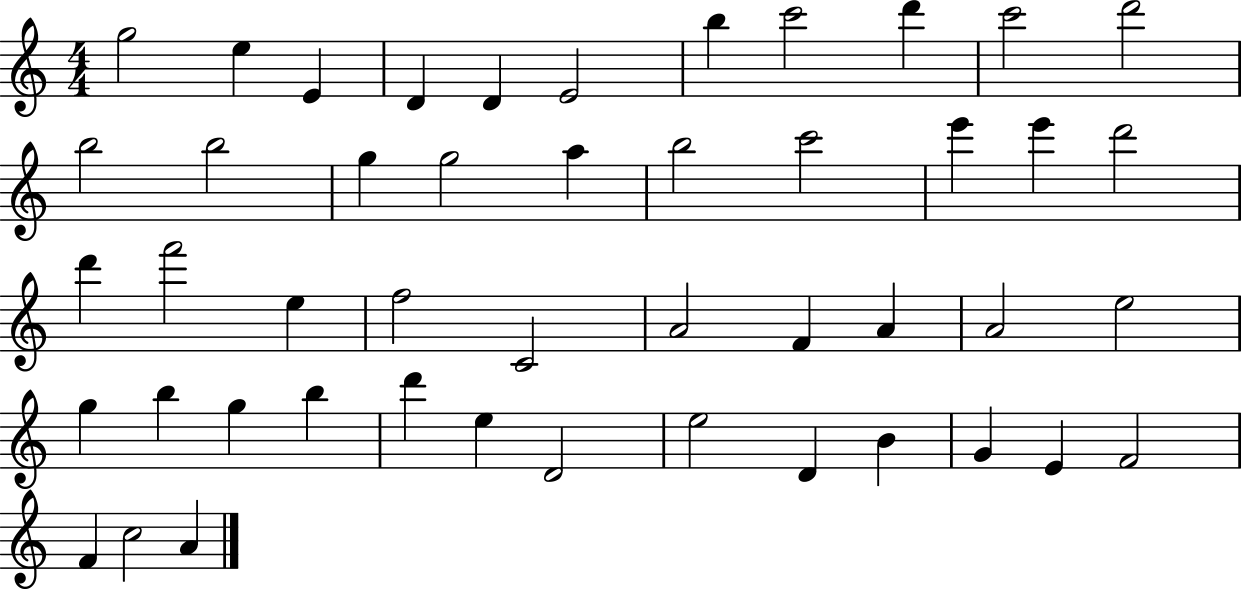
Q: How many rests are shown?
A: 0